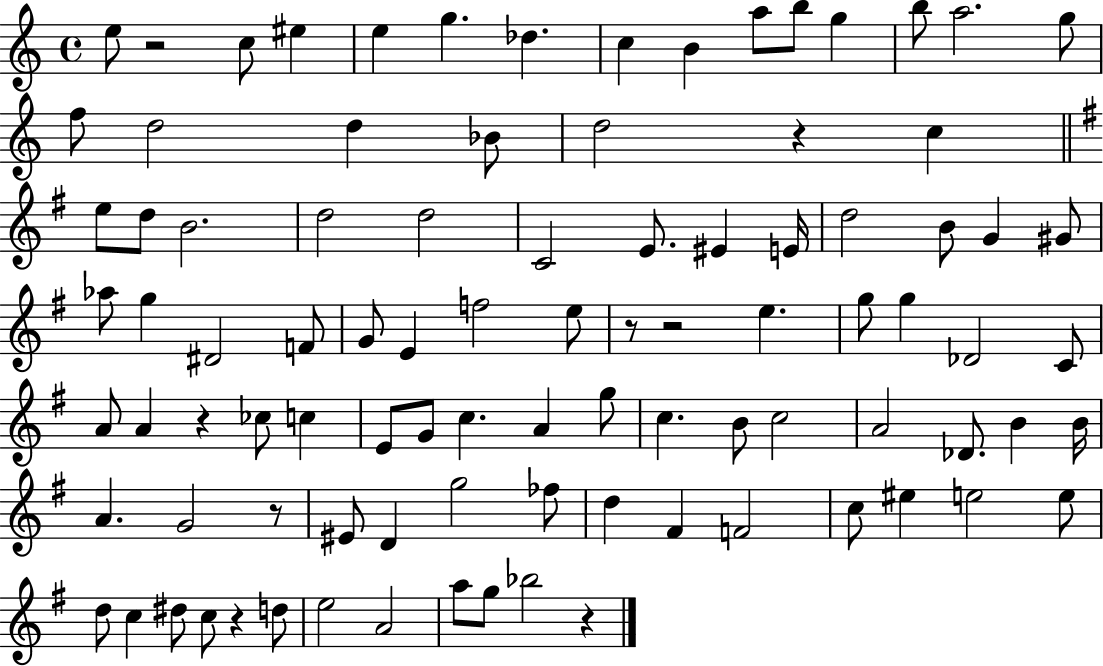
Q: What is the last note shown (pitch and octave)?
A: Bb5